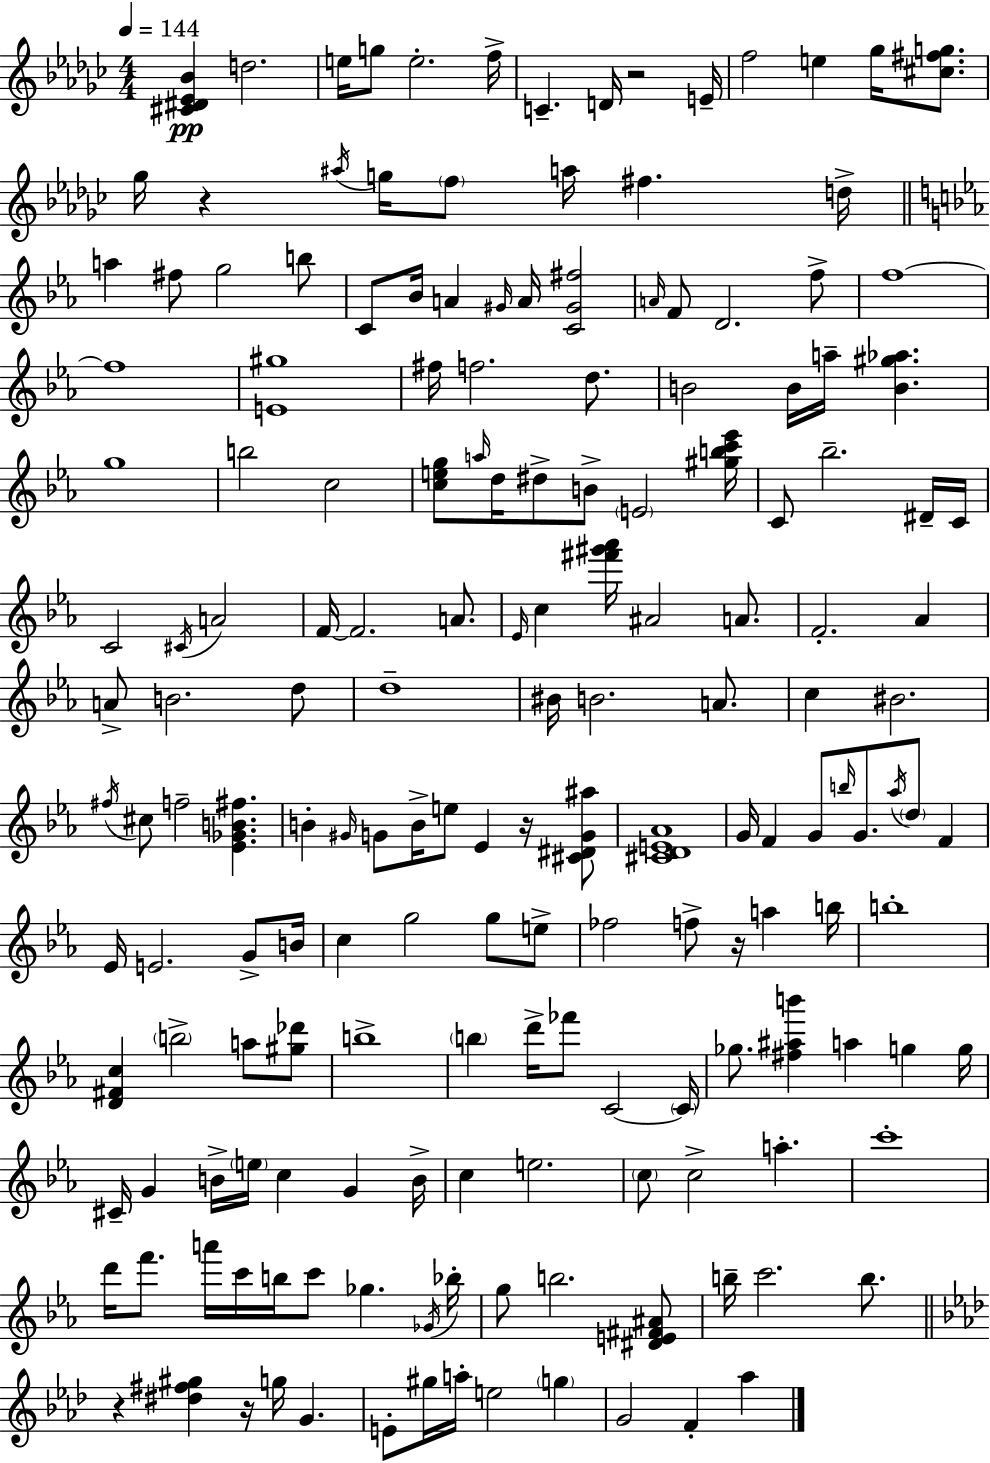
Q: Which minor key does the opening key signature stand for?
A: Eb minor